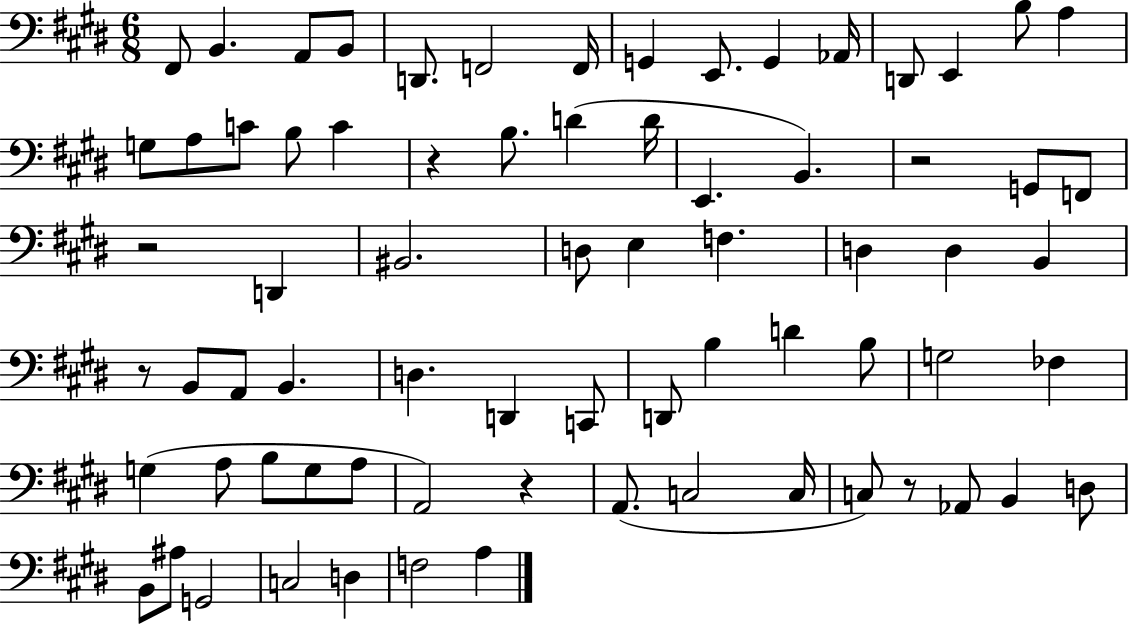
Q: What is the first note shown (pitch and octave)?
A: F#2